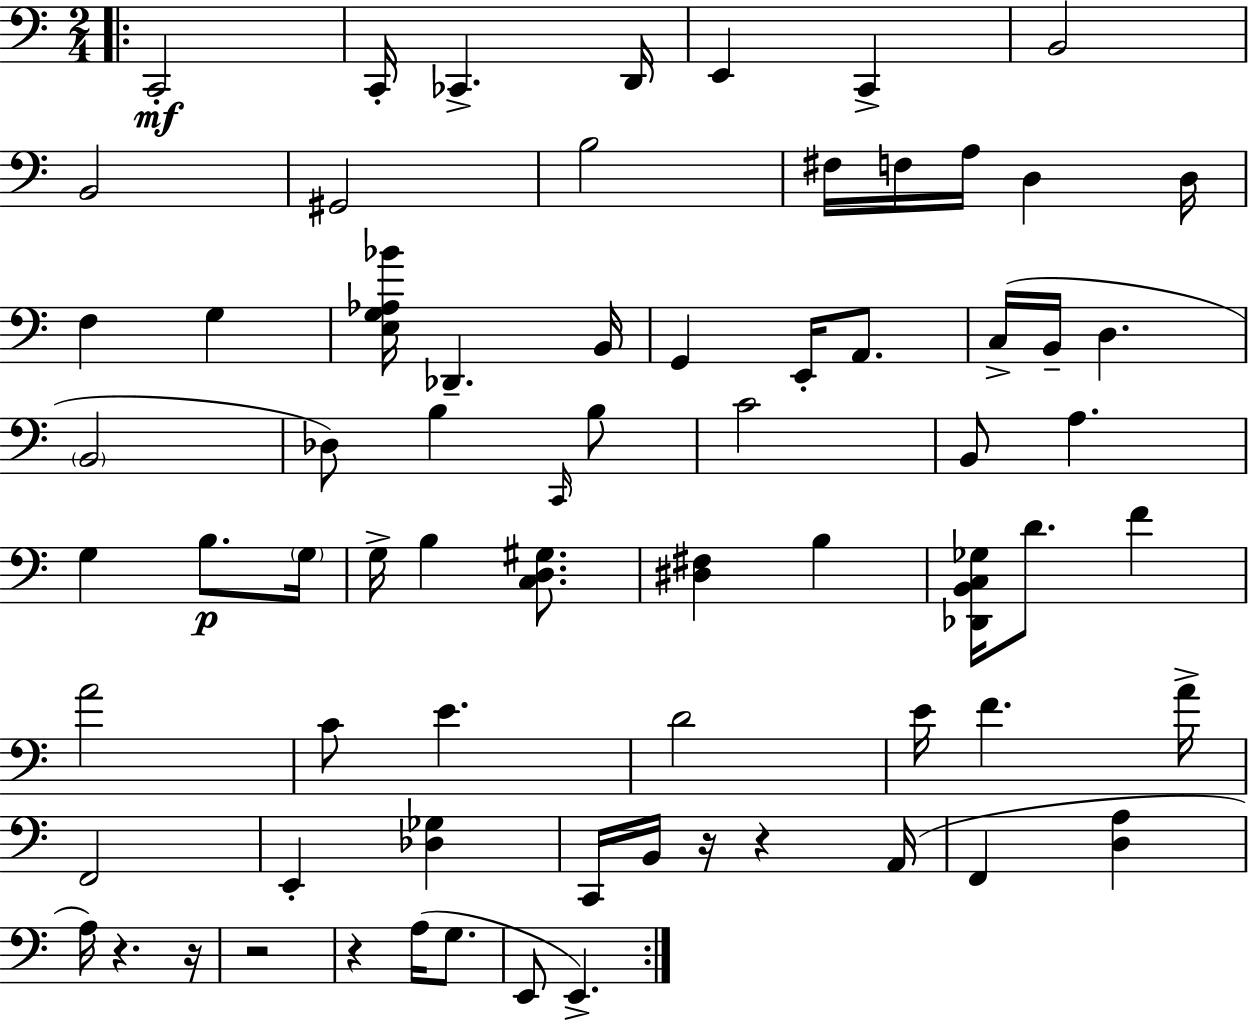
X:1
T:
M:2/4
L:1/8
K:C clef=bass
|: !mf!.C,,4 | .C,,/2 !accent!_C,,3 D,,/2 | E,,2 !accent!C,,2 | B,,4 |
B,,4 | ^G,,4 | B,4 | ^F,/2 =F,/2 A,/2 D,2 D,/2 |
F,2 G,2 | [E,G,_A,_B]/2 !tenuto!_D,,3 =B,,/2 | G,,2 .E,,/2 A,,3/2 | (!accent!C,/2 !tenuto!B,,/2 D,3 |
B,,4 | _D,) B,2 {C,,/2} B, | C4 | B,, A,3 |
G,2 !p!B,3/2 G,/2 | !accent!G,/2 B,2 [C,D,^G,]3/2 | [^D,^F,]2 B,2 | [_D,,B,,C,_G,]/2 =D3/2 F2 |
A4 | C E3 | D4 | E/2 F3 !accent!A/2 |
F,,4 | .E,,2 [_D,_G,]2 | C,,/2 B,,/2 z/2 z2 (A,,/2 | F,,2 [D,A,]2 |
A,/2) z3 z/2 | z4 | z2 (A,/2 G,3/2 | E,, !accent!E,,3) :|